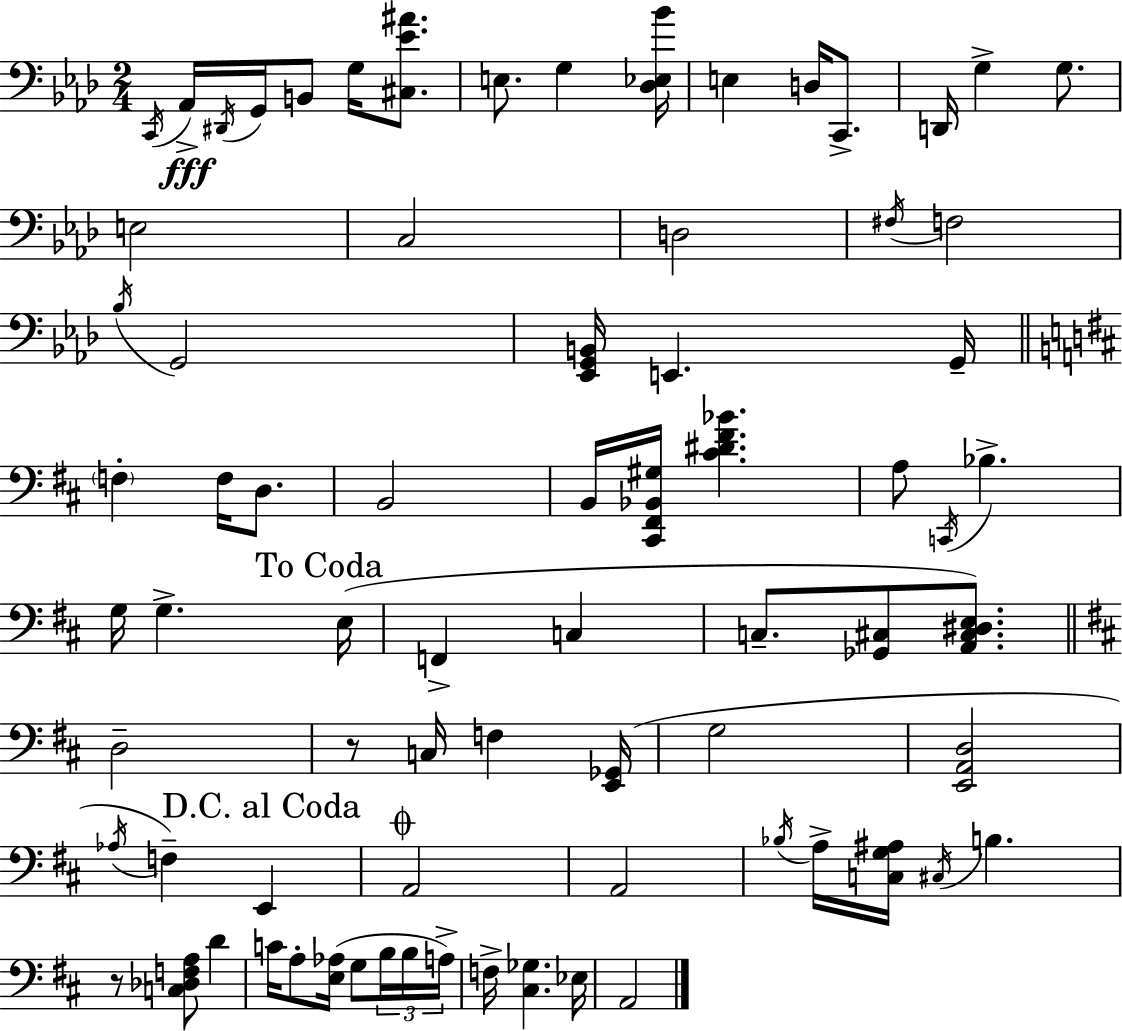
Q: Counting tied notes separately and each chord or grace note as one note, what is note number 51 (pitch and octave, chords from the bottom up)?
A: Ab3